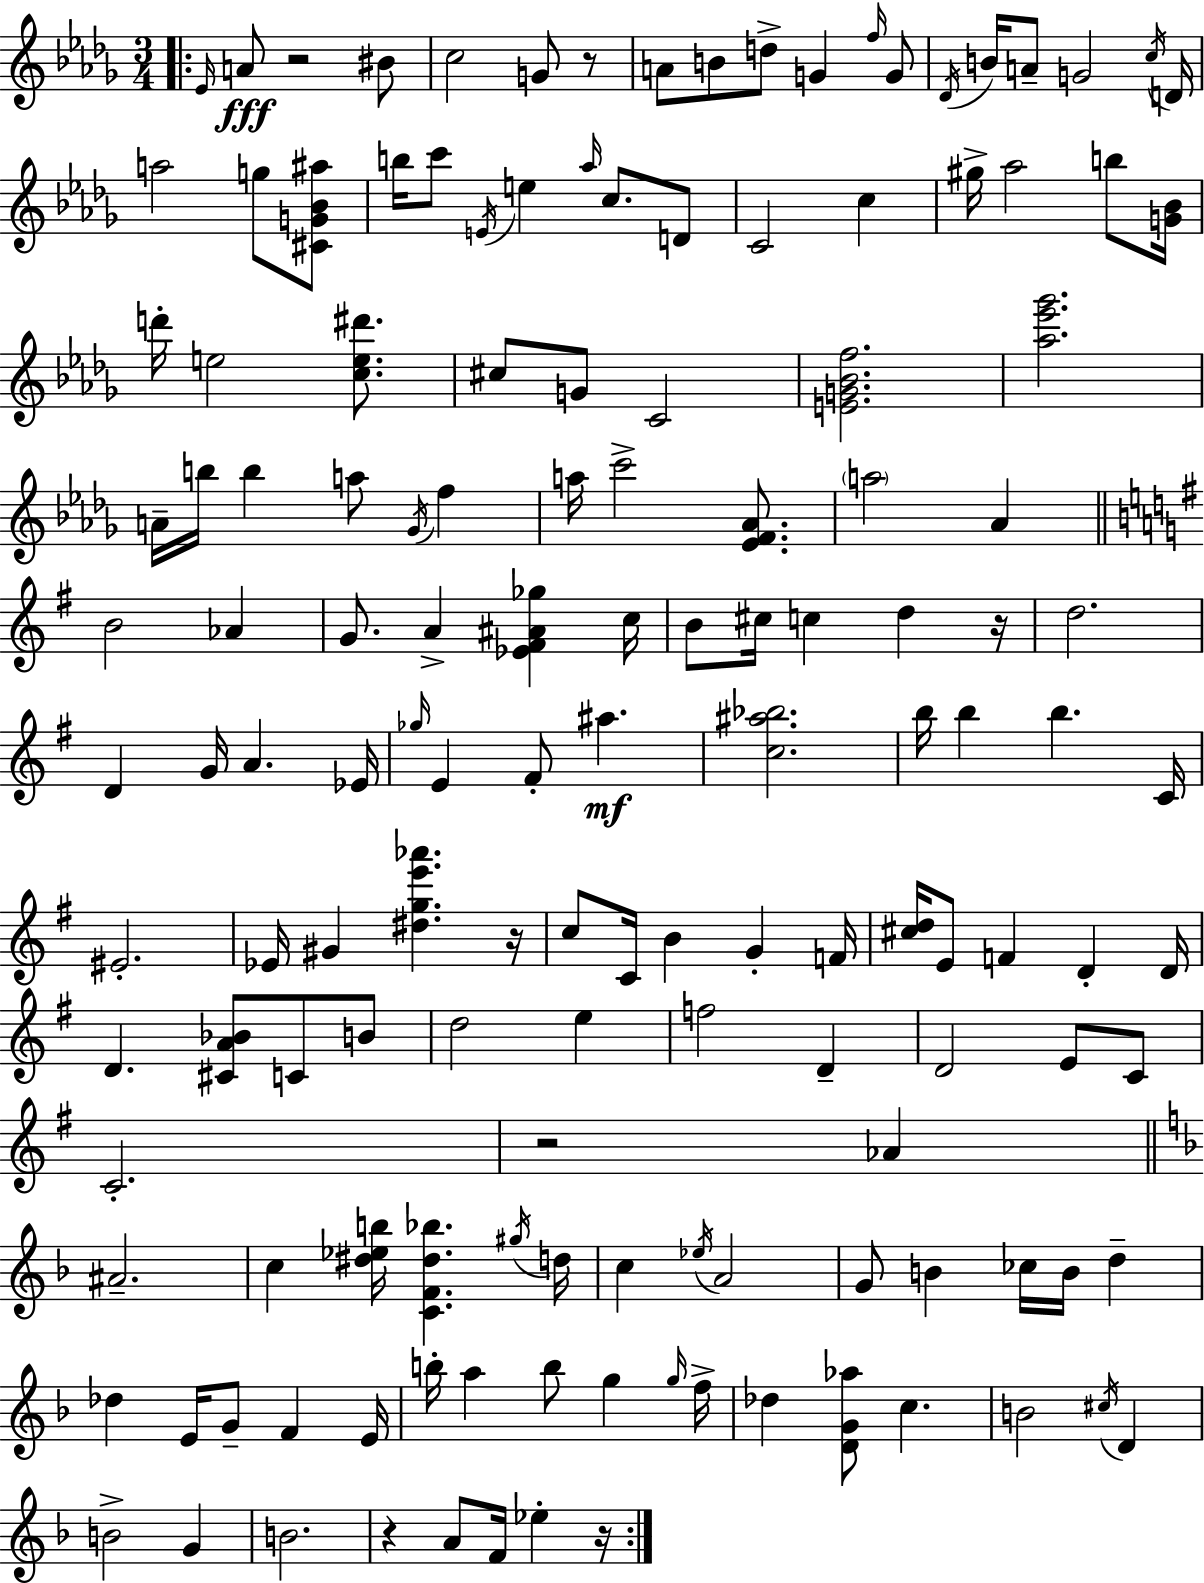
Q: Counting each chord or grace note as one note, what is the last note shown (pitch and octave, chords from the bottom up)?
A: Eb5